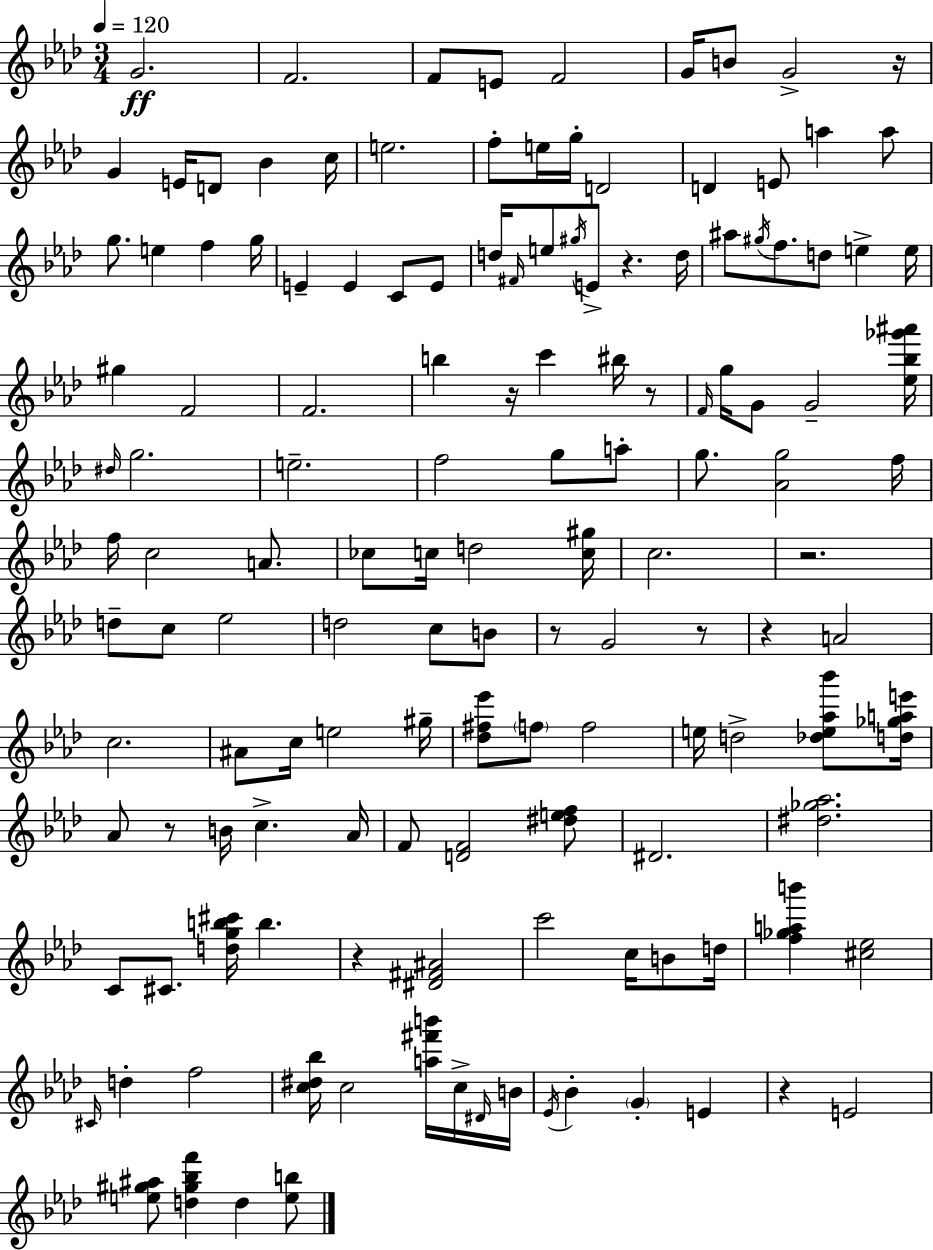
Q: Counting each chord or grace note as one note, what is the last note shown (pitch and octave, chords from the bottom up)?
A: [E5,B5]